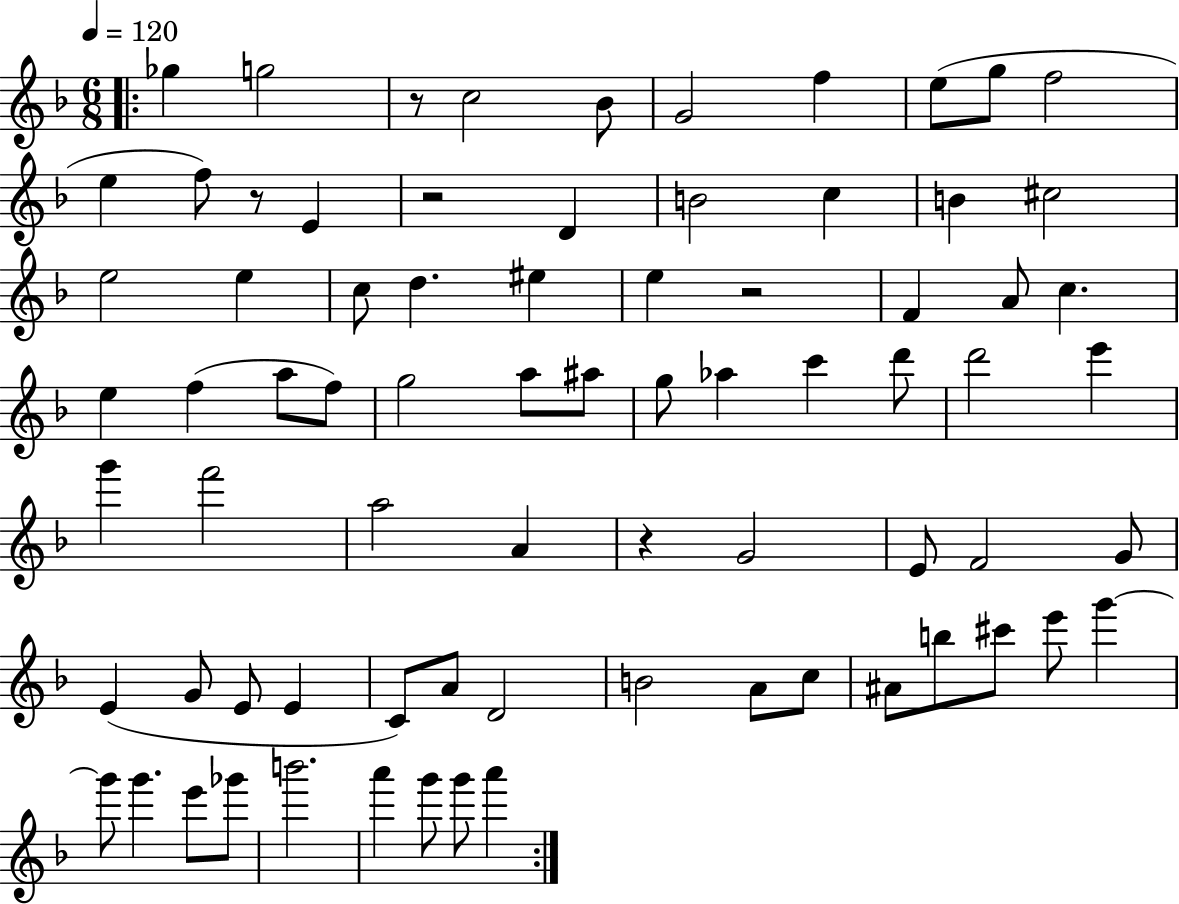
X:1
T:
M:6/8
L:1/8
Q:1/4=120
K:F
|: _g2 =g4 | z c4 B | G4 f2 | (e g f4 |
e2 f) z E2 | z4 D2 | =B4 c2 | =B2 ^c4 |
e4 e2 | c d3 ^e2 | e2 z4 | F2 A c3 |
e2 (f2 a f) | g4 a ^a | g _a2 c'2 d' | d'4 e'2 |
g'2 f'4 | a4 A2 | z2 G4 | E F4 G |
(E2 G E E2 | C) A D4 | =B4 A c | ^A =b ^c' e' g'2- |
g' g'3 e' _g' | =b'6 | a'2 g' g' a'2 :|